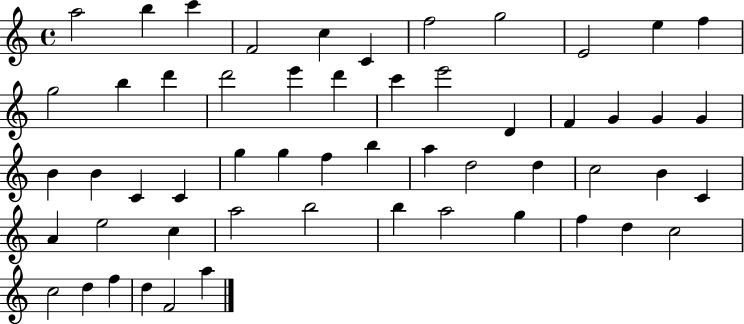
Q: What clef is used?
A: treble